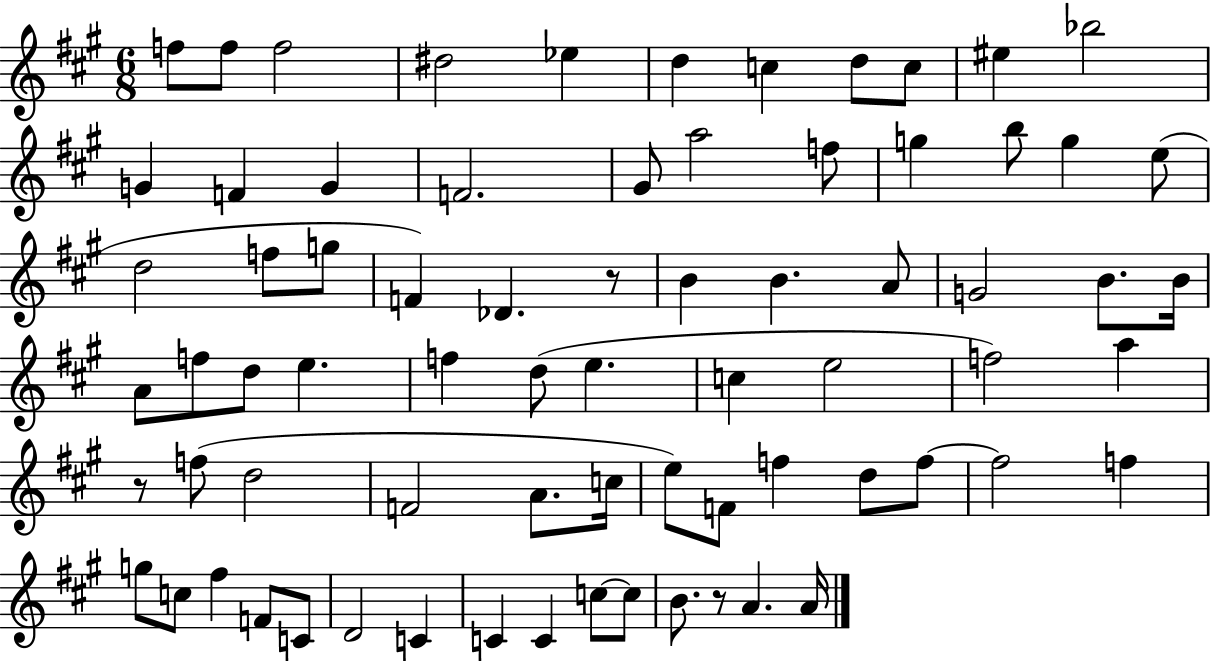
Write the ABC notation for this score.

X:1
T:
M:6/8
L:1/8
K:A
=f =f =f4 | ^d4 _e2 | d2 =c2 d =c | ^e2 _b4 |
=G2 =F2 =G2 | =F6 | G a4 =f | =g2 b =g2 (e |
d4 =f =g | =F2) _D3 z | B2 B3 A | =G4 B3/2 B/2 |
A =f d e3 | =f2 (d e3 | =c2 e4 | =f4) a2 |
z (=f d4 | =F4 A3/2 =c/2 | e) =F =f2 d =f- | =f4 =f2 |
=g =c f2 =F =C | D4 =C2 | =C2 =C2 =c- =c | B3/2 z A3 A/2 |]